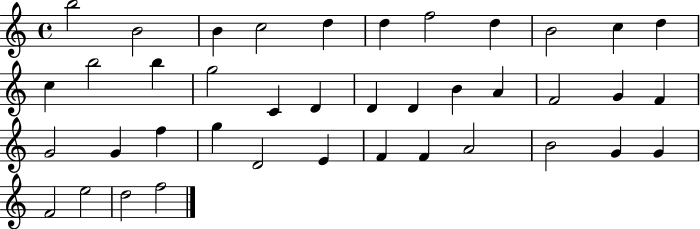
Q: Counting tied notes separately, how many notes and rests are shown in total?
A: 40